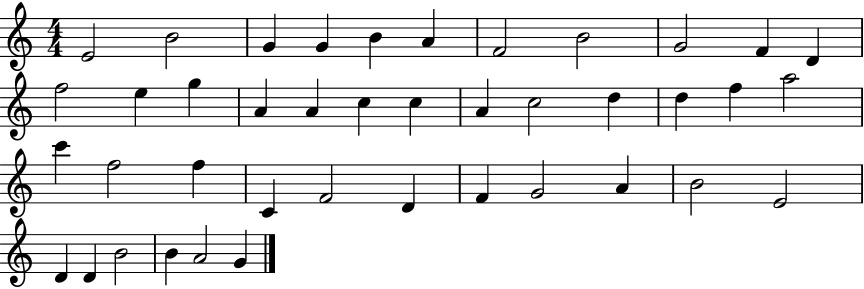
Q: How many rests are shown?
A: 0